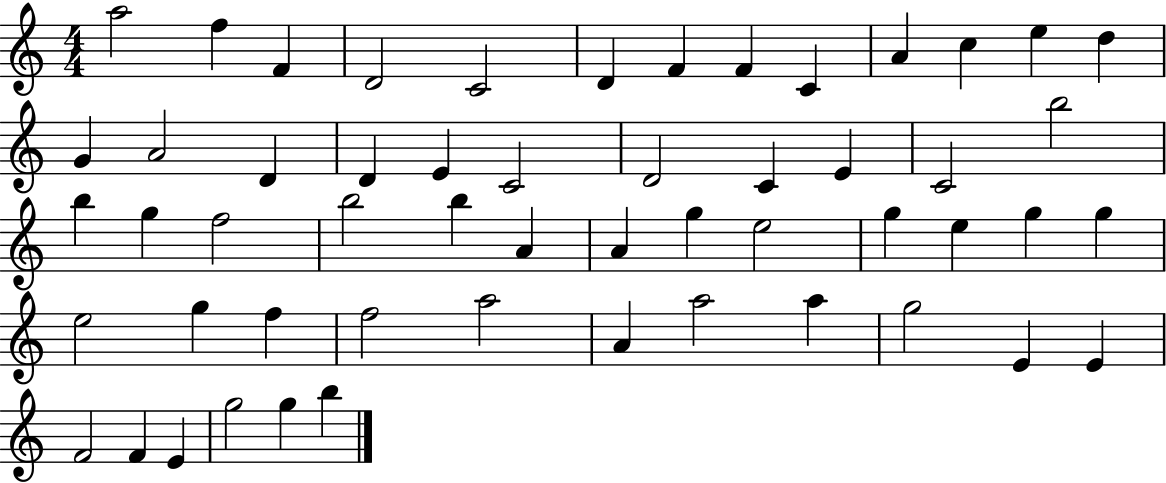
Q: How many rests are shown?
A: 0